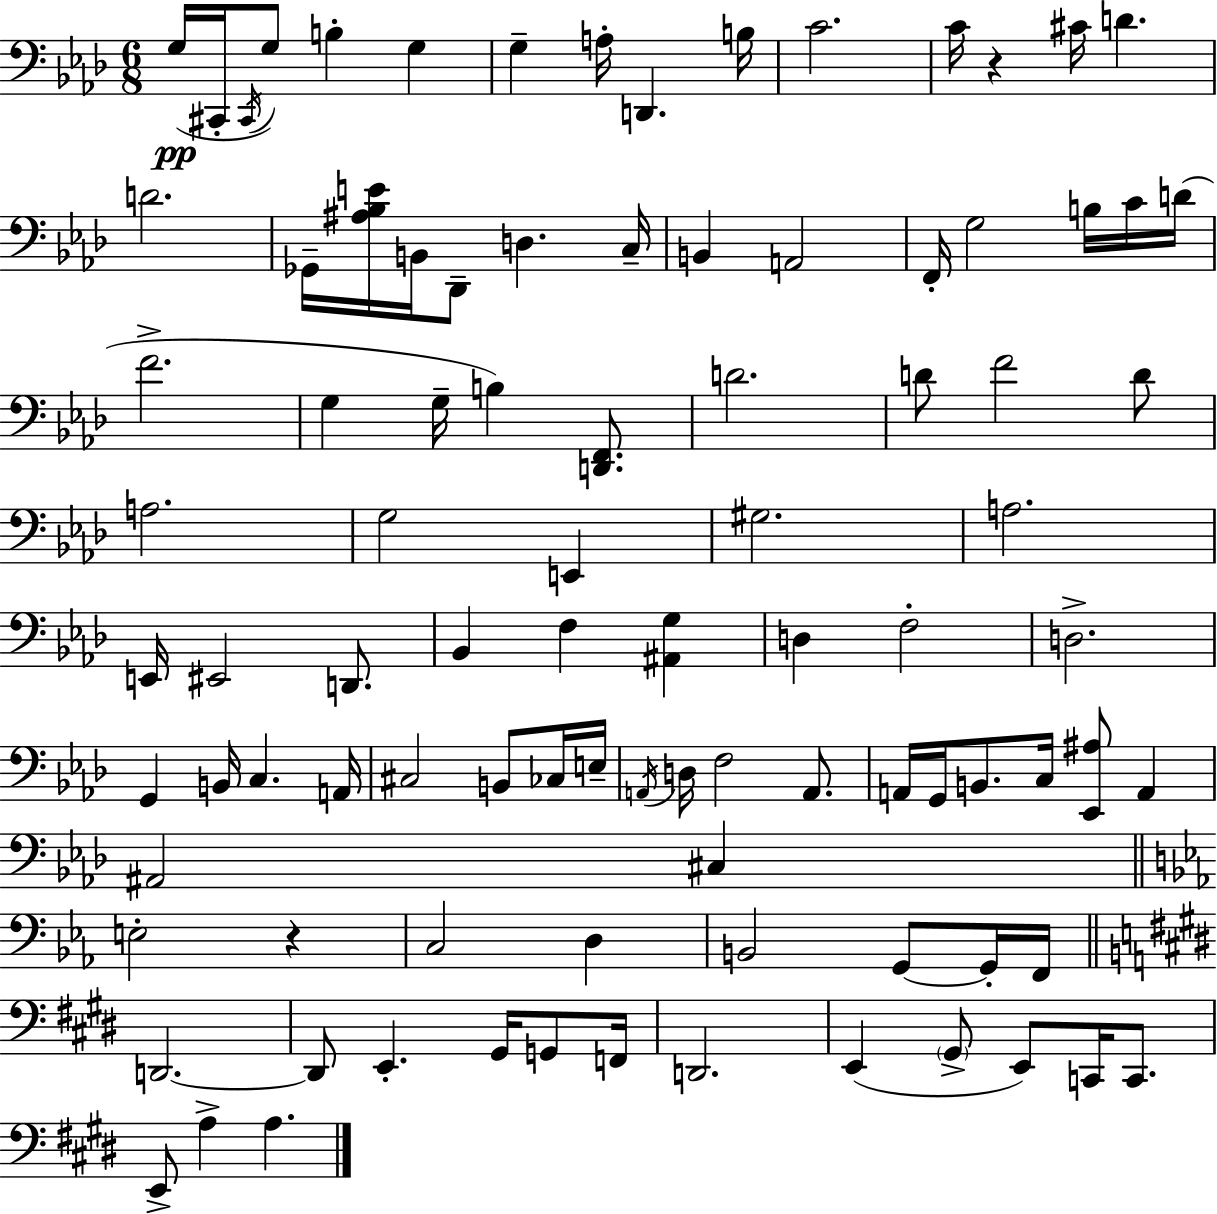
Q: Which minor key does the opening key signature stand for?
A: F minor